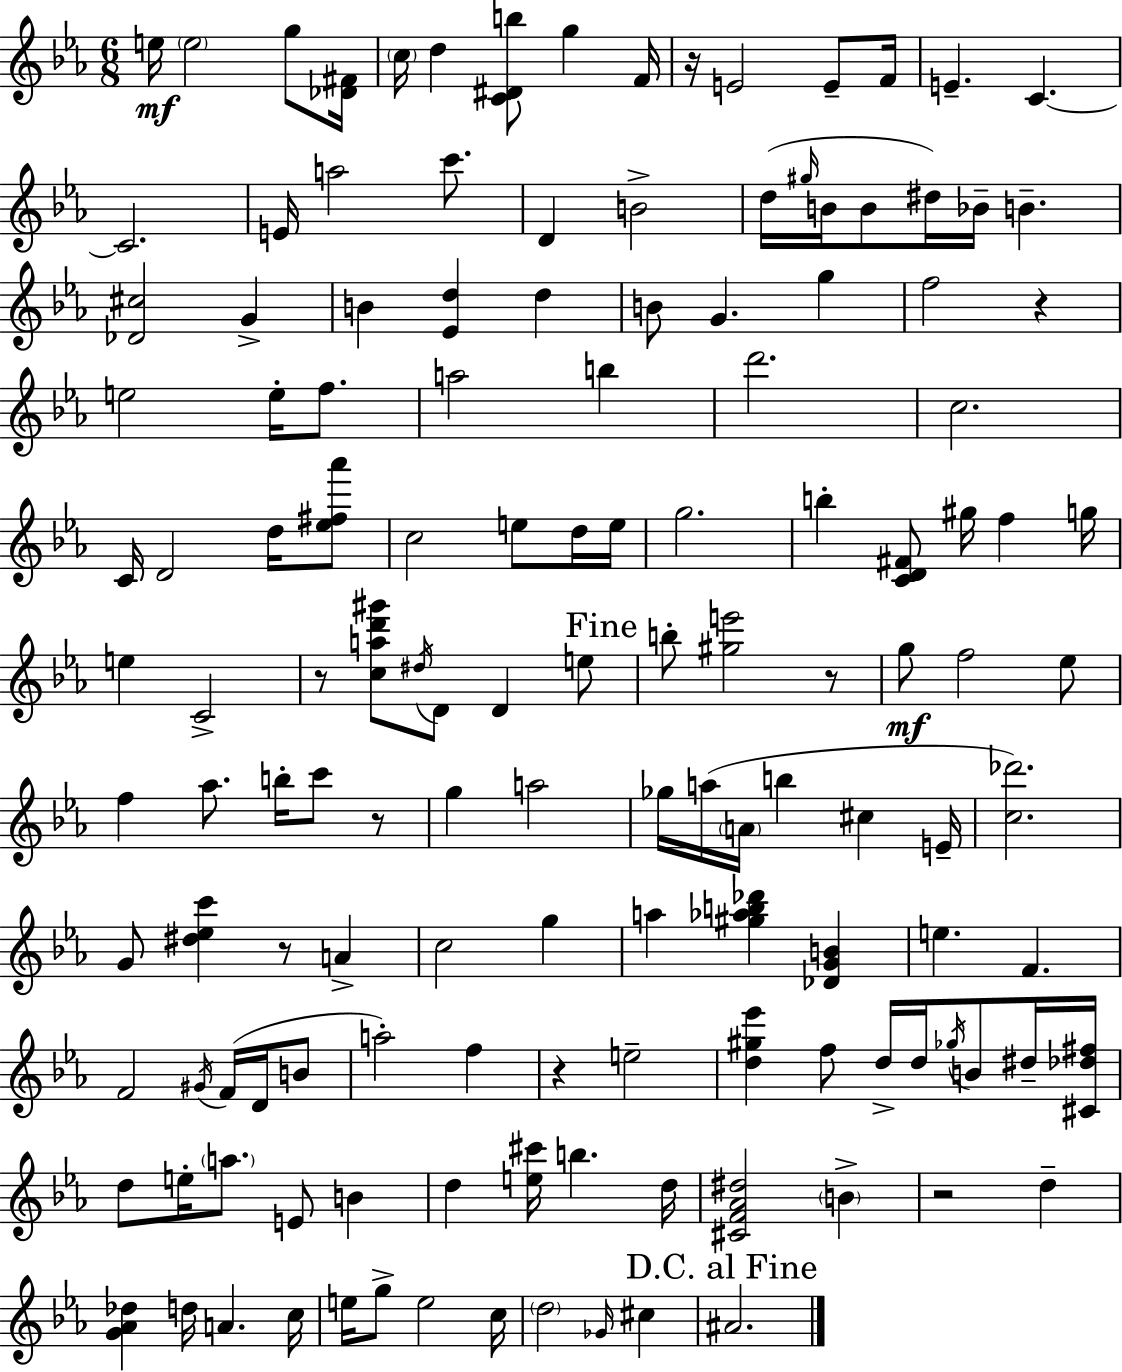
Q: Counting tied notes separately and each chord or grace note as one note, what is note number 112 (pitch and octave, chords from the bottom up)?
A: E4